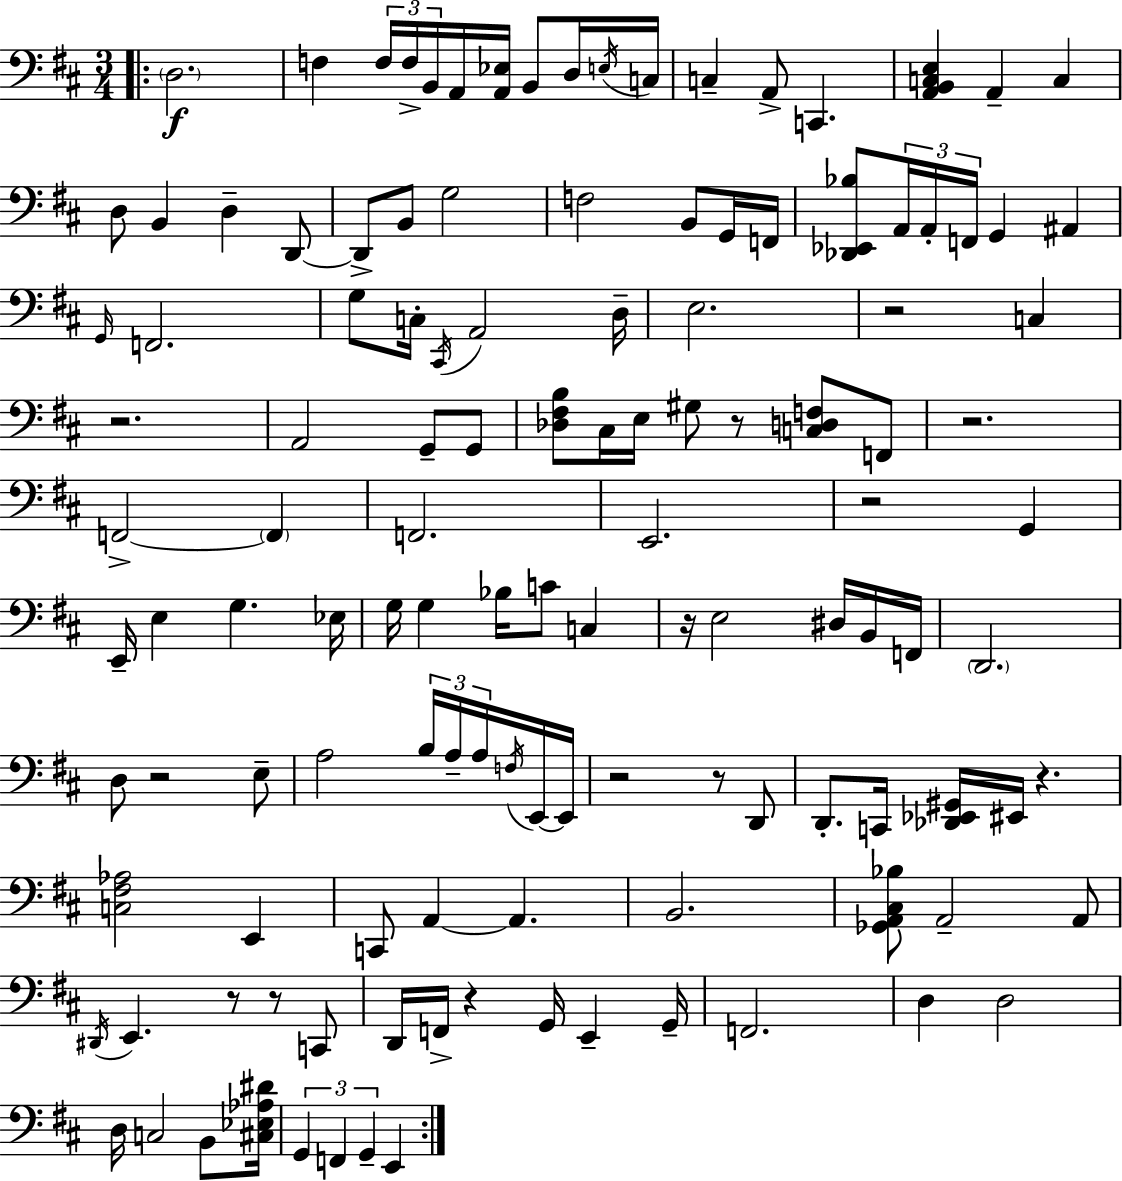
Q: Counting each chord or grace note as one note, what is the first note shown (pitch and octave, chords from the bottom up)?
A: D3